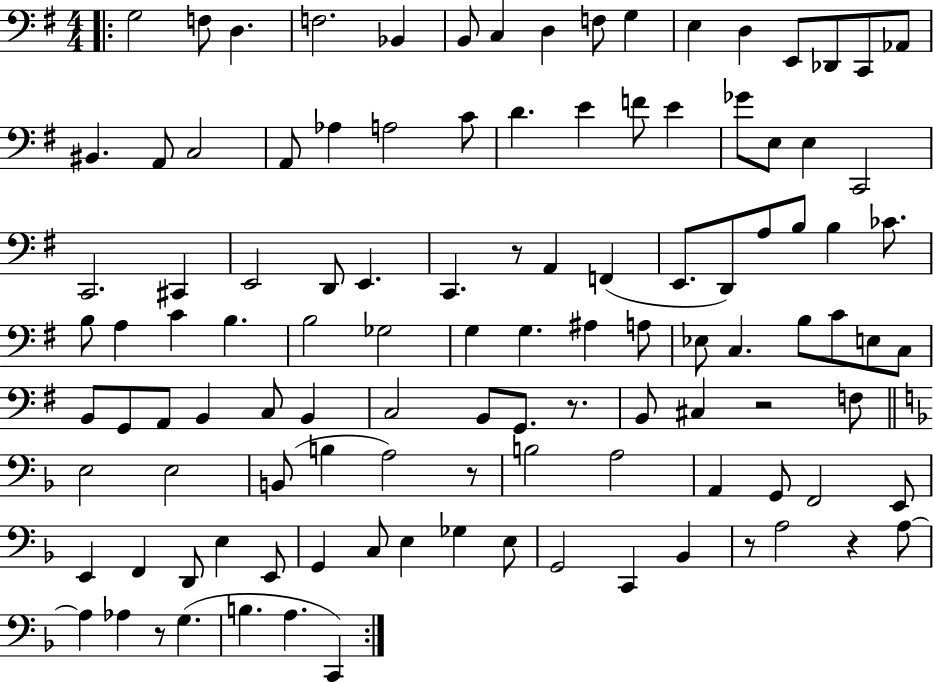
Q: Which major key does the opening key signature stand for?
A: G major